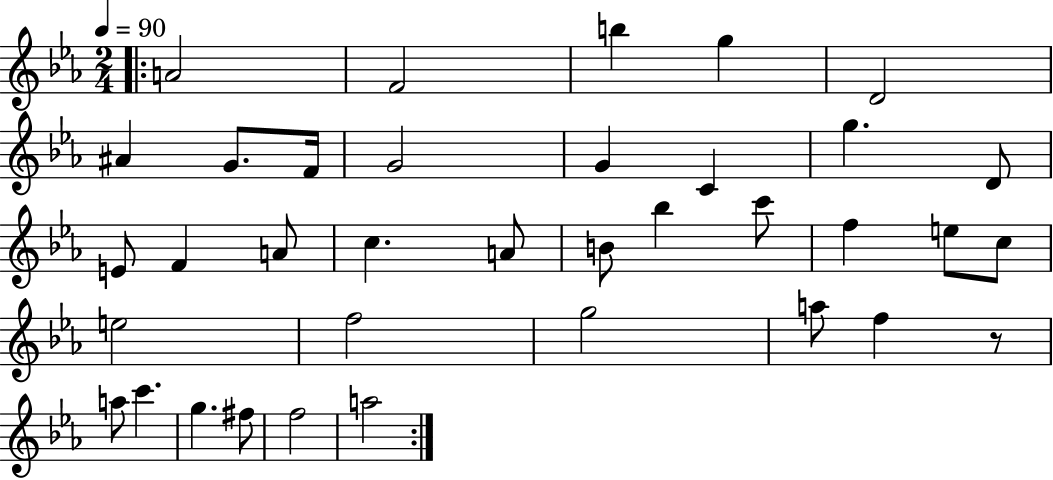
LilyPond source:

{
  \clef treble
  \numericTimeSignature
  \time 2/4
  \key ees \major
  \tempo 4 = 90
  \repeat volta 2 { \bar ".|:" a'2 | f'2 | b''4 g''4 | d'2 | \break ais'4 g'8. f'16 | g'2 | g'4 c'4 | g''4. d'8 | \break e'8 f'4 a'8 | c''4. a'8 | b'8 bes''4 c'''8 | f''4 e''8 c''8 | \break e''2 | f''2 | g''2 | a''8 f''4 r8 | \break a''8 c'''4. | g''4. fis''8 | f''2 | a''2 | \break }
}